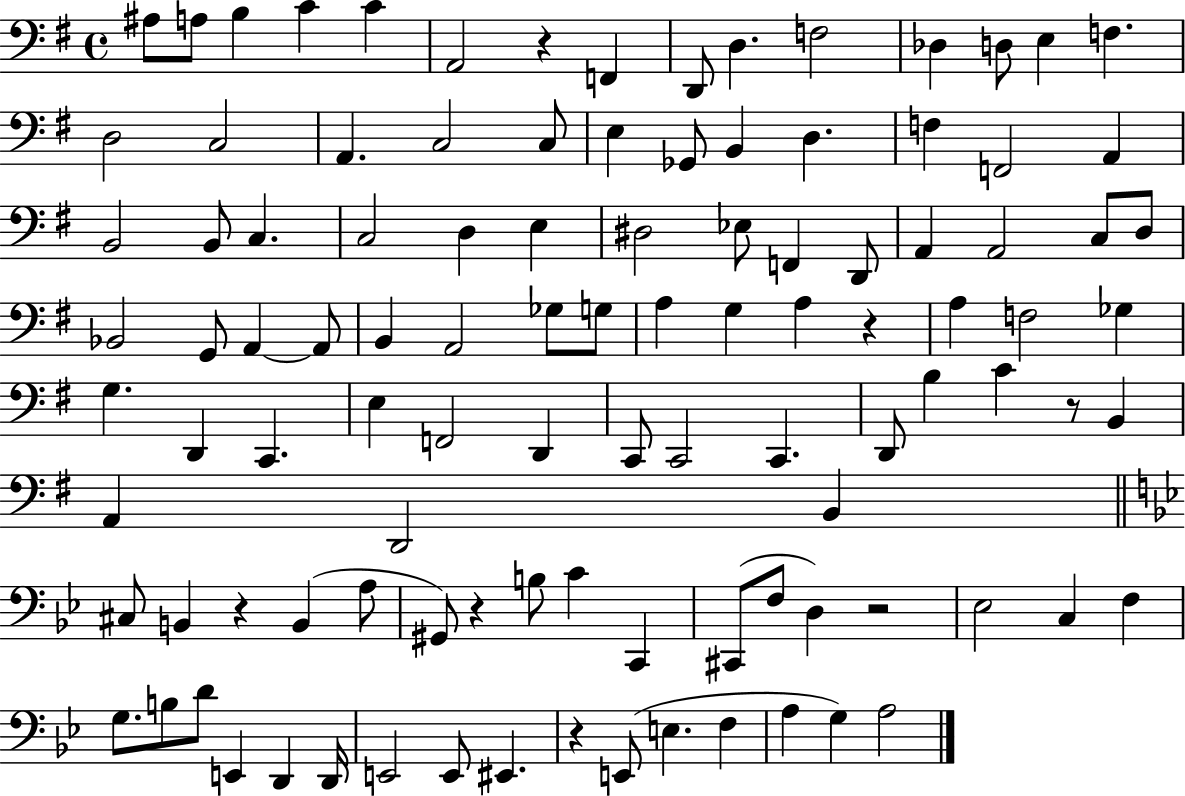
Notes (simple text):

A#3/e A3/e B3/q C4/q C4/q A2/h R/q F2/q D2/e D3/q. F3/h Db3/q D3/e E3/q F3/q. D3/h C3/h A2/q. C3/h C3/e E3/q Gb2/e B2/q D3/q. F3/q F2/h A2/q B2/h B2/e C3/q. C3/h D3/q E3/q D#3/h Eb3/e F2/q D2/e A2/q A2/h C3/e D3/e Bb2/h G2/e A2/q A2/e B2/q A2/h Gb3/e G3/e A3/q G3/q A3/q R/q A3/q F3/h Gb3/q G3/q. D2/q C2/q. E3/q F2/h D2/q C2/e C2/h C2/q. D2/e B3/q C4/q R/e B2/q A2/q D2/h B2/q C#3/e B2/q R/q B2/q A3/e G#2/e R/q B3/e C4/q C2/q C#2/e F3/e D3/q R/h Eb3/h C3/q F3/q G3/e. B3/e D4/e E2/q D2/q D2/s E2/h E2/e E#2/q. R/q E2/e E3/q. F3/q A3/q G3/q A3/h